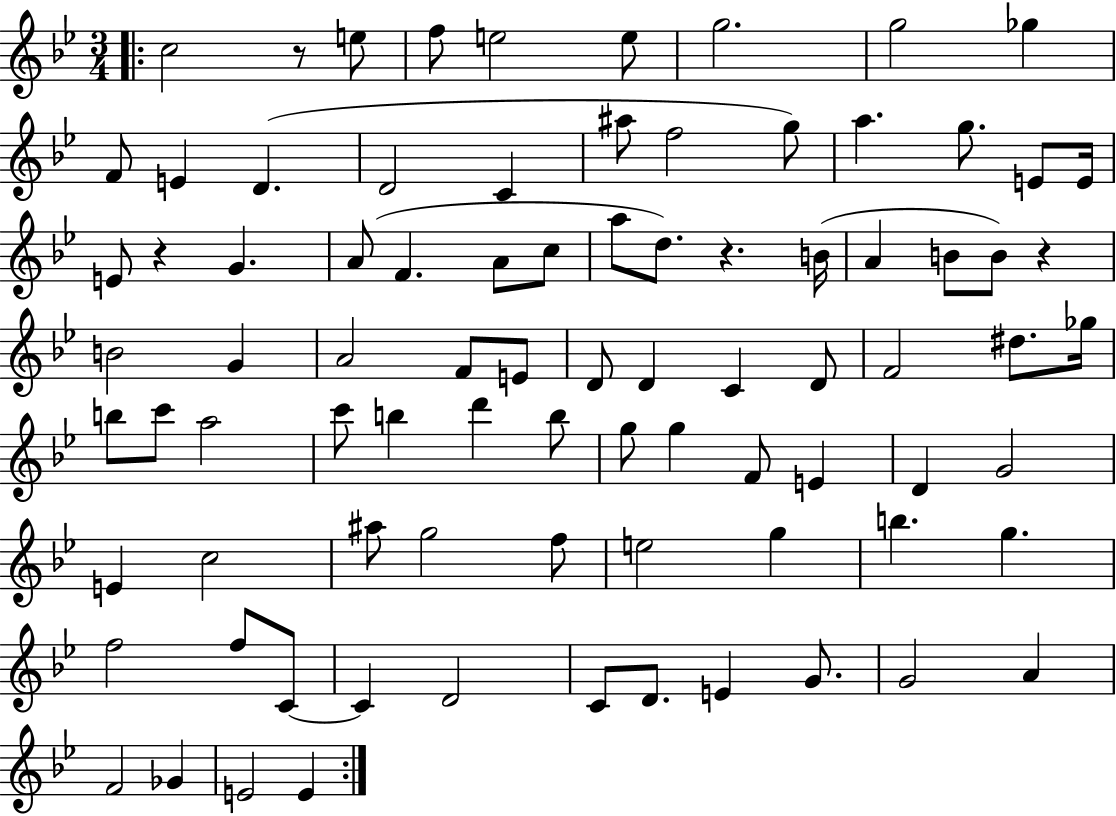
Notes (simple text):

C5/h R/e E5/e F5/e E5/h E5/e G5/h. G5/h Gb5/q F4/e E4/q D4/q. D4/h C4/q A#5/e F5/h G5/e A5/q. G5/e. E4/e E4/s E4/e R/q G4/q. A4/e F4/q. A4/e C5/e A5/e D5/e. R/q. B4/s A4/q B4/e B4/e R/q B4/h G4/q A4/h F4/e E4/e D4/e D4/q C4/q D4/e F4/h D#5/e. Gb5/s B5/e C6/e A5/h C6/e B5/q D6/q B5/e G5/e G5/q F4/e E4/q D4/q G4/h E4/q C5/h A#5/e G5/h F5/e E5/h G5/q B5/q. G5/q. F5/h F5/e C4/e C4/q D4/h C4/e D4/e. E4/q G4/e. G4/h A4/q F4/h Gb4/q E4/h E4/q